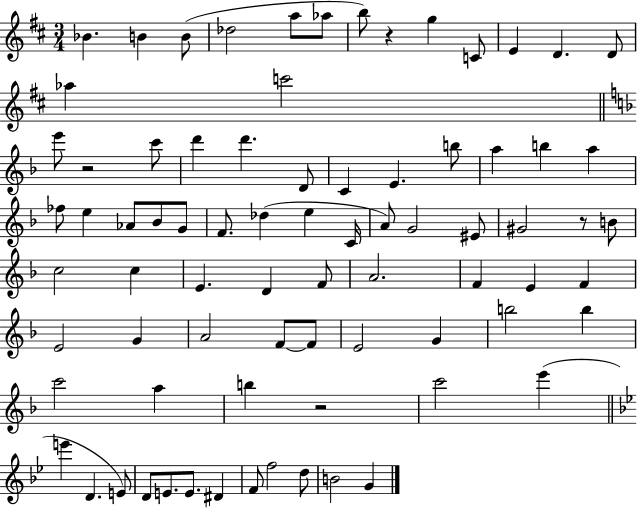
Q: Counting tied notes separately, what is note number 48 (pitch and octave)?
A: F4